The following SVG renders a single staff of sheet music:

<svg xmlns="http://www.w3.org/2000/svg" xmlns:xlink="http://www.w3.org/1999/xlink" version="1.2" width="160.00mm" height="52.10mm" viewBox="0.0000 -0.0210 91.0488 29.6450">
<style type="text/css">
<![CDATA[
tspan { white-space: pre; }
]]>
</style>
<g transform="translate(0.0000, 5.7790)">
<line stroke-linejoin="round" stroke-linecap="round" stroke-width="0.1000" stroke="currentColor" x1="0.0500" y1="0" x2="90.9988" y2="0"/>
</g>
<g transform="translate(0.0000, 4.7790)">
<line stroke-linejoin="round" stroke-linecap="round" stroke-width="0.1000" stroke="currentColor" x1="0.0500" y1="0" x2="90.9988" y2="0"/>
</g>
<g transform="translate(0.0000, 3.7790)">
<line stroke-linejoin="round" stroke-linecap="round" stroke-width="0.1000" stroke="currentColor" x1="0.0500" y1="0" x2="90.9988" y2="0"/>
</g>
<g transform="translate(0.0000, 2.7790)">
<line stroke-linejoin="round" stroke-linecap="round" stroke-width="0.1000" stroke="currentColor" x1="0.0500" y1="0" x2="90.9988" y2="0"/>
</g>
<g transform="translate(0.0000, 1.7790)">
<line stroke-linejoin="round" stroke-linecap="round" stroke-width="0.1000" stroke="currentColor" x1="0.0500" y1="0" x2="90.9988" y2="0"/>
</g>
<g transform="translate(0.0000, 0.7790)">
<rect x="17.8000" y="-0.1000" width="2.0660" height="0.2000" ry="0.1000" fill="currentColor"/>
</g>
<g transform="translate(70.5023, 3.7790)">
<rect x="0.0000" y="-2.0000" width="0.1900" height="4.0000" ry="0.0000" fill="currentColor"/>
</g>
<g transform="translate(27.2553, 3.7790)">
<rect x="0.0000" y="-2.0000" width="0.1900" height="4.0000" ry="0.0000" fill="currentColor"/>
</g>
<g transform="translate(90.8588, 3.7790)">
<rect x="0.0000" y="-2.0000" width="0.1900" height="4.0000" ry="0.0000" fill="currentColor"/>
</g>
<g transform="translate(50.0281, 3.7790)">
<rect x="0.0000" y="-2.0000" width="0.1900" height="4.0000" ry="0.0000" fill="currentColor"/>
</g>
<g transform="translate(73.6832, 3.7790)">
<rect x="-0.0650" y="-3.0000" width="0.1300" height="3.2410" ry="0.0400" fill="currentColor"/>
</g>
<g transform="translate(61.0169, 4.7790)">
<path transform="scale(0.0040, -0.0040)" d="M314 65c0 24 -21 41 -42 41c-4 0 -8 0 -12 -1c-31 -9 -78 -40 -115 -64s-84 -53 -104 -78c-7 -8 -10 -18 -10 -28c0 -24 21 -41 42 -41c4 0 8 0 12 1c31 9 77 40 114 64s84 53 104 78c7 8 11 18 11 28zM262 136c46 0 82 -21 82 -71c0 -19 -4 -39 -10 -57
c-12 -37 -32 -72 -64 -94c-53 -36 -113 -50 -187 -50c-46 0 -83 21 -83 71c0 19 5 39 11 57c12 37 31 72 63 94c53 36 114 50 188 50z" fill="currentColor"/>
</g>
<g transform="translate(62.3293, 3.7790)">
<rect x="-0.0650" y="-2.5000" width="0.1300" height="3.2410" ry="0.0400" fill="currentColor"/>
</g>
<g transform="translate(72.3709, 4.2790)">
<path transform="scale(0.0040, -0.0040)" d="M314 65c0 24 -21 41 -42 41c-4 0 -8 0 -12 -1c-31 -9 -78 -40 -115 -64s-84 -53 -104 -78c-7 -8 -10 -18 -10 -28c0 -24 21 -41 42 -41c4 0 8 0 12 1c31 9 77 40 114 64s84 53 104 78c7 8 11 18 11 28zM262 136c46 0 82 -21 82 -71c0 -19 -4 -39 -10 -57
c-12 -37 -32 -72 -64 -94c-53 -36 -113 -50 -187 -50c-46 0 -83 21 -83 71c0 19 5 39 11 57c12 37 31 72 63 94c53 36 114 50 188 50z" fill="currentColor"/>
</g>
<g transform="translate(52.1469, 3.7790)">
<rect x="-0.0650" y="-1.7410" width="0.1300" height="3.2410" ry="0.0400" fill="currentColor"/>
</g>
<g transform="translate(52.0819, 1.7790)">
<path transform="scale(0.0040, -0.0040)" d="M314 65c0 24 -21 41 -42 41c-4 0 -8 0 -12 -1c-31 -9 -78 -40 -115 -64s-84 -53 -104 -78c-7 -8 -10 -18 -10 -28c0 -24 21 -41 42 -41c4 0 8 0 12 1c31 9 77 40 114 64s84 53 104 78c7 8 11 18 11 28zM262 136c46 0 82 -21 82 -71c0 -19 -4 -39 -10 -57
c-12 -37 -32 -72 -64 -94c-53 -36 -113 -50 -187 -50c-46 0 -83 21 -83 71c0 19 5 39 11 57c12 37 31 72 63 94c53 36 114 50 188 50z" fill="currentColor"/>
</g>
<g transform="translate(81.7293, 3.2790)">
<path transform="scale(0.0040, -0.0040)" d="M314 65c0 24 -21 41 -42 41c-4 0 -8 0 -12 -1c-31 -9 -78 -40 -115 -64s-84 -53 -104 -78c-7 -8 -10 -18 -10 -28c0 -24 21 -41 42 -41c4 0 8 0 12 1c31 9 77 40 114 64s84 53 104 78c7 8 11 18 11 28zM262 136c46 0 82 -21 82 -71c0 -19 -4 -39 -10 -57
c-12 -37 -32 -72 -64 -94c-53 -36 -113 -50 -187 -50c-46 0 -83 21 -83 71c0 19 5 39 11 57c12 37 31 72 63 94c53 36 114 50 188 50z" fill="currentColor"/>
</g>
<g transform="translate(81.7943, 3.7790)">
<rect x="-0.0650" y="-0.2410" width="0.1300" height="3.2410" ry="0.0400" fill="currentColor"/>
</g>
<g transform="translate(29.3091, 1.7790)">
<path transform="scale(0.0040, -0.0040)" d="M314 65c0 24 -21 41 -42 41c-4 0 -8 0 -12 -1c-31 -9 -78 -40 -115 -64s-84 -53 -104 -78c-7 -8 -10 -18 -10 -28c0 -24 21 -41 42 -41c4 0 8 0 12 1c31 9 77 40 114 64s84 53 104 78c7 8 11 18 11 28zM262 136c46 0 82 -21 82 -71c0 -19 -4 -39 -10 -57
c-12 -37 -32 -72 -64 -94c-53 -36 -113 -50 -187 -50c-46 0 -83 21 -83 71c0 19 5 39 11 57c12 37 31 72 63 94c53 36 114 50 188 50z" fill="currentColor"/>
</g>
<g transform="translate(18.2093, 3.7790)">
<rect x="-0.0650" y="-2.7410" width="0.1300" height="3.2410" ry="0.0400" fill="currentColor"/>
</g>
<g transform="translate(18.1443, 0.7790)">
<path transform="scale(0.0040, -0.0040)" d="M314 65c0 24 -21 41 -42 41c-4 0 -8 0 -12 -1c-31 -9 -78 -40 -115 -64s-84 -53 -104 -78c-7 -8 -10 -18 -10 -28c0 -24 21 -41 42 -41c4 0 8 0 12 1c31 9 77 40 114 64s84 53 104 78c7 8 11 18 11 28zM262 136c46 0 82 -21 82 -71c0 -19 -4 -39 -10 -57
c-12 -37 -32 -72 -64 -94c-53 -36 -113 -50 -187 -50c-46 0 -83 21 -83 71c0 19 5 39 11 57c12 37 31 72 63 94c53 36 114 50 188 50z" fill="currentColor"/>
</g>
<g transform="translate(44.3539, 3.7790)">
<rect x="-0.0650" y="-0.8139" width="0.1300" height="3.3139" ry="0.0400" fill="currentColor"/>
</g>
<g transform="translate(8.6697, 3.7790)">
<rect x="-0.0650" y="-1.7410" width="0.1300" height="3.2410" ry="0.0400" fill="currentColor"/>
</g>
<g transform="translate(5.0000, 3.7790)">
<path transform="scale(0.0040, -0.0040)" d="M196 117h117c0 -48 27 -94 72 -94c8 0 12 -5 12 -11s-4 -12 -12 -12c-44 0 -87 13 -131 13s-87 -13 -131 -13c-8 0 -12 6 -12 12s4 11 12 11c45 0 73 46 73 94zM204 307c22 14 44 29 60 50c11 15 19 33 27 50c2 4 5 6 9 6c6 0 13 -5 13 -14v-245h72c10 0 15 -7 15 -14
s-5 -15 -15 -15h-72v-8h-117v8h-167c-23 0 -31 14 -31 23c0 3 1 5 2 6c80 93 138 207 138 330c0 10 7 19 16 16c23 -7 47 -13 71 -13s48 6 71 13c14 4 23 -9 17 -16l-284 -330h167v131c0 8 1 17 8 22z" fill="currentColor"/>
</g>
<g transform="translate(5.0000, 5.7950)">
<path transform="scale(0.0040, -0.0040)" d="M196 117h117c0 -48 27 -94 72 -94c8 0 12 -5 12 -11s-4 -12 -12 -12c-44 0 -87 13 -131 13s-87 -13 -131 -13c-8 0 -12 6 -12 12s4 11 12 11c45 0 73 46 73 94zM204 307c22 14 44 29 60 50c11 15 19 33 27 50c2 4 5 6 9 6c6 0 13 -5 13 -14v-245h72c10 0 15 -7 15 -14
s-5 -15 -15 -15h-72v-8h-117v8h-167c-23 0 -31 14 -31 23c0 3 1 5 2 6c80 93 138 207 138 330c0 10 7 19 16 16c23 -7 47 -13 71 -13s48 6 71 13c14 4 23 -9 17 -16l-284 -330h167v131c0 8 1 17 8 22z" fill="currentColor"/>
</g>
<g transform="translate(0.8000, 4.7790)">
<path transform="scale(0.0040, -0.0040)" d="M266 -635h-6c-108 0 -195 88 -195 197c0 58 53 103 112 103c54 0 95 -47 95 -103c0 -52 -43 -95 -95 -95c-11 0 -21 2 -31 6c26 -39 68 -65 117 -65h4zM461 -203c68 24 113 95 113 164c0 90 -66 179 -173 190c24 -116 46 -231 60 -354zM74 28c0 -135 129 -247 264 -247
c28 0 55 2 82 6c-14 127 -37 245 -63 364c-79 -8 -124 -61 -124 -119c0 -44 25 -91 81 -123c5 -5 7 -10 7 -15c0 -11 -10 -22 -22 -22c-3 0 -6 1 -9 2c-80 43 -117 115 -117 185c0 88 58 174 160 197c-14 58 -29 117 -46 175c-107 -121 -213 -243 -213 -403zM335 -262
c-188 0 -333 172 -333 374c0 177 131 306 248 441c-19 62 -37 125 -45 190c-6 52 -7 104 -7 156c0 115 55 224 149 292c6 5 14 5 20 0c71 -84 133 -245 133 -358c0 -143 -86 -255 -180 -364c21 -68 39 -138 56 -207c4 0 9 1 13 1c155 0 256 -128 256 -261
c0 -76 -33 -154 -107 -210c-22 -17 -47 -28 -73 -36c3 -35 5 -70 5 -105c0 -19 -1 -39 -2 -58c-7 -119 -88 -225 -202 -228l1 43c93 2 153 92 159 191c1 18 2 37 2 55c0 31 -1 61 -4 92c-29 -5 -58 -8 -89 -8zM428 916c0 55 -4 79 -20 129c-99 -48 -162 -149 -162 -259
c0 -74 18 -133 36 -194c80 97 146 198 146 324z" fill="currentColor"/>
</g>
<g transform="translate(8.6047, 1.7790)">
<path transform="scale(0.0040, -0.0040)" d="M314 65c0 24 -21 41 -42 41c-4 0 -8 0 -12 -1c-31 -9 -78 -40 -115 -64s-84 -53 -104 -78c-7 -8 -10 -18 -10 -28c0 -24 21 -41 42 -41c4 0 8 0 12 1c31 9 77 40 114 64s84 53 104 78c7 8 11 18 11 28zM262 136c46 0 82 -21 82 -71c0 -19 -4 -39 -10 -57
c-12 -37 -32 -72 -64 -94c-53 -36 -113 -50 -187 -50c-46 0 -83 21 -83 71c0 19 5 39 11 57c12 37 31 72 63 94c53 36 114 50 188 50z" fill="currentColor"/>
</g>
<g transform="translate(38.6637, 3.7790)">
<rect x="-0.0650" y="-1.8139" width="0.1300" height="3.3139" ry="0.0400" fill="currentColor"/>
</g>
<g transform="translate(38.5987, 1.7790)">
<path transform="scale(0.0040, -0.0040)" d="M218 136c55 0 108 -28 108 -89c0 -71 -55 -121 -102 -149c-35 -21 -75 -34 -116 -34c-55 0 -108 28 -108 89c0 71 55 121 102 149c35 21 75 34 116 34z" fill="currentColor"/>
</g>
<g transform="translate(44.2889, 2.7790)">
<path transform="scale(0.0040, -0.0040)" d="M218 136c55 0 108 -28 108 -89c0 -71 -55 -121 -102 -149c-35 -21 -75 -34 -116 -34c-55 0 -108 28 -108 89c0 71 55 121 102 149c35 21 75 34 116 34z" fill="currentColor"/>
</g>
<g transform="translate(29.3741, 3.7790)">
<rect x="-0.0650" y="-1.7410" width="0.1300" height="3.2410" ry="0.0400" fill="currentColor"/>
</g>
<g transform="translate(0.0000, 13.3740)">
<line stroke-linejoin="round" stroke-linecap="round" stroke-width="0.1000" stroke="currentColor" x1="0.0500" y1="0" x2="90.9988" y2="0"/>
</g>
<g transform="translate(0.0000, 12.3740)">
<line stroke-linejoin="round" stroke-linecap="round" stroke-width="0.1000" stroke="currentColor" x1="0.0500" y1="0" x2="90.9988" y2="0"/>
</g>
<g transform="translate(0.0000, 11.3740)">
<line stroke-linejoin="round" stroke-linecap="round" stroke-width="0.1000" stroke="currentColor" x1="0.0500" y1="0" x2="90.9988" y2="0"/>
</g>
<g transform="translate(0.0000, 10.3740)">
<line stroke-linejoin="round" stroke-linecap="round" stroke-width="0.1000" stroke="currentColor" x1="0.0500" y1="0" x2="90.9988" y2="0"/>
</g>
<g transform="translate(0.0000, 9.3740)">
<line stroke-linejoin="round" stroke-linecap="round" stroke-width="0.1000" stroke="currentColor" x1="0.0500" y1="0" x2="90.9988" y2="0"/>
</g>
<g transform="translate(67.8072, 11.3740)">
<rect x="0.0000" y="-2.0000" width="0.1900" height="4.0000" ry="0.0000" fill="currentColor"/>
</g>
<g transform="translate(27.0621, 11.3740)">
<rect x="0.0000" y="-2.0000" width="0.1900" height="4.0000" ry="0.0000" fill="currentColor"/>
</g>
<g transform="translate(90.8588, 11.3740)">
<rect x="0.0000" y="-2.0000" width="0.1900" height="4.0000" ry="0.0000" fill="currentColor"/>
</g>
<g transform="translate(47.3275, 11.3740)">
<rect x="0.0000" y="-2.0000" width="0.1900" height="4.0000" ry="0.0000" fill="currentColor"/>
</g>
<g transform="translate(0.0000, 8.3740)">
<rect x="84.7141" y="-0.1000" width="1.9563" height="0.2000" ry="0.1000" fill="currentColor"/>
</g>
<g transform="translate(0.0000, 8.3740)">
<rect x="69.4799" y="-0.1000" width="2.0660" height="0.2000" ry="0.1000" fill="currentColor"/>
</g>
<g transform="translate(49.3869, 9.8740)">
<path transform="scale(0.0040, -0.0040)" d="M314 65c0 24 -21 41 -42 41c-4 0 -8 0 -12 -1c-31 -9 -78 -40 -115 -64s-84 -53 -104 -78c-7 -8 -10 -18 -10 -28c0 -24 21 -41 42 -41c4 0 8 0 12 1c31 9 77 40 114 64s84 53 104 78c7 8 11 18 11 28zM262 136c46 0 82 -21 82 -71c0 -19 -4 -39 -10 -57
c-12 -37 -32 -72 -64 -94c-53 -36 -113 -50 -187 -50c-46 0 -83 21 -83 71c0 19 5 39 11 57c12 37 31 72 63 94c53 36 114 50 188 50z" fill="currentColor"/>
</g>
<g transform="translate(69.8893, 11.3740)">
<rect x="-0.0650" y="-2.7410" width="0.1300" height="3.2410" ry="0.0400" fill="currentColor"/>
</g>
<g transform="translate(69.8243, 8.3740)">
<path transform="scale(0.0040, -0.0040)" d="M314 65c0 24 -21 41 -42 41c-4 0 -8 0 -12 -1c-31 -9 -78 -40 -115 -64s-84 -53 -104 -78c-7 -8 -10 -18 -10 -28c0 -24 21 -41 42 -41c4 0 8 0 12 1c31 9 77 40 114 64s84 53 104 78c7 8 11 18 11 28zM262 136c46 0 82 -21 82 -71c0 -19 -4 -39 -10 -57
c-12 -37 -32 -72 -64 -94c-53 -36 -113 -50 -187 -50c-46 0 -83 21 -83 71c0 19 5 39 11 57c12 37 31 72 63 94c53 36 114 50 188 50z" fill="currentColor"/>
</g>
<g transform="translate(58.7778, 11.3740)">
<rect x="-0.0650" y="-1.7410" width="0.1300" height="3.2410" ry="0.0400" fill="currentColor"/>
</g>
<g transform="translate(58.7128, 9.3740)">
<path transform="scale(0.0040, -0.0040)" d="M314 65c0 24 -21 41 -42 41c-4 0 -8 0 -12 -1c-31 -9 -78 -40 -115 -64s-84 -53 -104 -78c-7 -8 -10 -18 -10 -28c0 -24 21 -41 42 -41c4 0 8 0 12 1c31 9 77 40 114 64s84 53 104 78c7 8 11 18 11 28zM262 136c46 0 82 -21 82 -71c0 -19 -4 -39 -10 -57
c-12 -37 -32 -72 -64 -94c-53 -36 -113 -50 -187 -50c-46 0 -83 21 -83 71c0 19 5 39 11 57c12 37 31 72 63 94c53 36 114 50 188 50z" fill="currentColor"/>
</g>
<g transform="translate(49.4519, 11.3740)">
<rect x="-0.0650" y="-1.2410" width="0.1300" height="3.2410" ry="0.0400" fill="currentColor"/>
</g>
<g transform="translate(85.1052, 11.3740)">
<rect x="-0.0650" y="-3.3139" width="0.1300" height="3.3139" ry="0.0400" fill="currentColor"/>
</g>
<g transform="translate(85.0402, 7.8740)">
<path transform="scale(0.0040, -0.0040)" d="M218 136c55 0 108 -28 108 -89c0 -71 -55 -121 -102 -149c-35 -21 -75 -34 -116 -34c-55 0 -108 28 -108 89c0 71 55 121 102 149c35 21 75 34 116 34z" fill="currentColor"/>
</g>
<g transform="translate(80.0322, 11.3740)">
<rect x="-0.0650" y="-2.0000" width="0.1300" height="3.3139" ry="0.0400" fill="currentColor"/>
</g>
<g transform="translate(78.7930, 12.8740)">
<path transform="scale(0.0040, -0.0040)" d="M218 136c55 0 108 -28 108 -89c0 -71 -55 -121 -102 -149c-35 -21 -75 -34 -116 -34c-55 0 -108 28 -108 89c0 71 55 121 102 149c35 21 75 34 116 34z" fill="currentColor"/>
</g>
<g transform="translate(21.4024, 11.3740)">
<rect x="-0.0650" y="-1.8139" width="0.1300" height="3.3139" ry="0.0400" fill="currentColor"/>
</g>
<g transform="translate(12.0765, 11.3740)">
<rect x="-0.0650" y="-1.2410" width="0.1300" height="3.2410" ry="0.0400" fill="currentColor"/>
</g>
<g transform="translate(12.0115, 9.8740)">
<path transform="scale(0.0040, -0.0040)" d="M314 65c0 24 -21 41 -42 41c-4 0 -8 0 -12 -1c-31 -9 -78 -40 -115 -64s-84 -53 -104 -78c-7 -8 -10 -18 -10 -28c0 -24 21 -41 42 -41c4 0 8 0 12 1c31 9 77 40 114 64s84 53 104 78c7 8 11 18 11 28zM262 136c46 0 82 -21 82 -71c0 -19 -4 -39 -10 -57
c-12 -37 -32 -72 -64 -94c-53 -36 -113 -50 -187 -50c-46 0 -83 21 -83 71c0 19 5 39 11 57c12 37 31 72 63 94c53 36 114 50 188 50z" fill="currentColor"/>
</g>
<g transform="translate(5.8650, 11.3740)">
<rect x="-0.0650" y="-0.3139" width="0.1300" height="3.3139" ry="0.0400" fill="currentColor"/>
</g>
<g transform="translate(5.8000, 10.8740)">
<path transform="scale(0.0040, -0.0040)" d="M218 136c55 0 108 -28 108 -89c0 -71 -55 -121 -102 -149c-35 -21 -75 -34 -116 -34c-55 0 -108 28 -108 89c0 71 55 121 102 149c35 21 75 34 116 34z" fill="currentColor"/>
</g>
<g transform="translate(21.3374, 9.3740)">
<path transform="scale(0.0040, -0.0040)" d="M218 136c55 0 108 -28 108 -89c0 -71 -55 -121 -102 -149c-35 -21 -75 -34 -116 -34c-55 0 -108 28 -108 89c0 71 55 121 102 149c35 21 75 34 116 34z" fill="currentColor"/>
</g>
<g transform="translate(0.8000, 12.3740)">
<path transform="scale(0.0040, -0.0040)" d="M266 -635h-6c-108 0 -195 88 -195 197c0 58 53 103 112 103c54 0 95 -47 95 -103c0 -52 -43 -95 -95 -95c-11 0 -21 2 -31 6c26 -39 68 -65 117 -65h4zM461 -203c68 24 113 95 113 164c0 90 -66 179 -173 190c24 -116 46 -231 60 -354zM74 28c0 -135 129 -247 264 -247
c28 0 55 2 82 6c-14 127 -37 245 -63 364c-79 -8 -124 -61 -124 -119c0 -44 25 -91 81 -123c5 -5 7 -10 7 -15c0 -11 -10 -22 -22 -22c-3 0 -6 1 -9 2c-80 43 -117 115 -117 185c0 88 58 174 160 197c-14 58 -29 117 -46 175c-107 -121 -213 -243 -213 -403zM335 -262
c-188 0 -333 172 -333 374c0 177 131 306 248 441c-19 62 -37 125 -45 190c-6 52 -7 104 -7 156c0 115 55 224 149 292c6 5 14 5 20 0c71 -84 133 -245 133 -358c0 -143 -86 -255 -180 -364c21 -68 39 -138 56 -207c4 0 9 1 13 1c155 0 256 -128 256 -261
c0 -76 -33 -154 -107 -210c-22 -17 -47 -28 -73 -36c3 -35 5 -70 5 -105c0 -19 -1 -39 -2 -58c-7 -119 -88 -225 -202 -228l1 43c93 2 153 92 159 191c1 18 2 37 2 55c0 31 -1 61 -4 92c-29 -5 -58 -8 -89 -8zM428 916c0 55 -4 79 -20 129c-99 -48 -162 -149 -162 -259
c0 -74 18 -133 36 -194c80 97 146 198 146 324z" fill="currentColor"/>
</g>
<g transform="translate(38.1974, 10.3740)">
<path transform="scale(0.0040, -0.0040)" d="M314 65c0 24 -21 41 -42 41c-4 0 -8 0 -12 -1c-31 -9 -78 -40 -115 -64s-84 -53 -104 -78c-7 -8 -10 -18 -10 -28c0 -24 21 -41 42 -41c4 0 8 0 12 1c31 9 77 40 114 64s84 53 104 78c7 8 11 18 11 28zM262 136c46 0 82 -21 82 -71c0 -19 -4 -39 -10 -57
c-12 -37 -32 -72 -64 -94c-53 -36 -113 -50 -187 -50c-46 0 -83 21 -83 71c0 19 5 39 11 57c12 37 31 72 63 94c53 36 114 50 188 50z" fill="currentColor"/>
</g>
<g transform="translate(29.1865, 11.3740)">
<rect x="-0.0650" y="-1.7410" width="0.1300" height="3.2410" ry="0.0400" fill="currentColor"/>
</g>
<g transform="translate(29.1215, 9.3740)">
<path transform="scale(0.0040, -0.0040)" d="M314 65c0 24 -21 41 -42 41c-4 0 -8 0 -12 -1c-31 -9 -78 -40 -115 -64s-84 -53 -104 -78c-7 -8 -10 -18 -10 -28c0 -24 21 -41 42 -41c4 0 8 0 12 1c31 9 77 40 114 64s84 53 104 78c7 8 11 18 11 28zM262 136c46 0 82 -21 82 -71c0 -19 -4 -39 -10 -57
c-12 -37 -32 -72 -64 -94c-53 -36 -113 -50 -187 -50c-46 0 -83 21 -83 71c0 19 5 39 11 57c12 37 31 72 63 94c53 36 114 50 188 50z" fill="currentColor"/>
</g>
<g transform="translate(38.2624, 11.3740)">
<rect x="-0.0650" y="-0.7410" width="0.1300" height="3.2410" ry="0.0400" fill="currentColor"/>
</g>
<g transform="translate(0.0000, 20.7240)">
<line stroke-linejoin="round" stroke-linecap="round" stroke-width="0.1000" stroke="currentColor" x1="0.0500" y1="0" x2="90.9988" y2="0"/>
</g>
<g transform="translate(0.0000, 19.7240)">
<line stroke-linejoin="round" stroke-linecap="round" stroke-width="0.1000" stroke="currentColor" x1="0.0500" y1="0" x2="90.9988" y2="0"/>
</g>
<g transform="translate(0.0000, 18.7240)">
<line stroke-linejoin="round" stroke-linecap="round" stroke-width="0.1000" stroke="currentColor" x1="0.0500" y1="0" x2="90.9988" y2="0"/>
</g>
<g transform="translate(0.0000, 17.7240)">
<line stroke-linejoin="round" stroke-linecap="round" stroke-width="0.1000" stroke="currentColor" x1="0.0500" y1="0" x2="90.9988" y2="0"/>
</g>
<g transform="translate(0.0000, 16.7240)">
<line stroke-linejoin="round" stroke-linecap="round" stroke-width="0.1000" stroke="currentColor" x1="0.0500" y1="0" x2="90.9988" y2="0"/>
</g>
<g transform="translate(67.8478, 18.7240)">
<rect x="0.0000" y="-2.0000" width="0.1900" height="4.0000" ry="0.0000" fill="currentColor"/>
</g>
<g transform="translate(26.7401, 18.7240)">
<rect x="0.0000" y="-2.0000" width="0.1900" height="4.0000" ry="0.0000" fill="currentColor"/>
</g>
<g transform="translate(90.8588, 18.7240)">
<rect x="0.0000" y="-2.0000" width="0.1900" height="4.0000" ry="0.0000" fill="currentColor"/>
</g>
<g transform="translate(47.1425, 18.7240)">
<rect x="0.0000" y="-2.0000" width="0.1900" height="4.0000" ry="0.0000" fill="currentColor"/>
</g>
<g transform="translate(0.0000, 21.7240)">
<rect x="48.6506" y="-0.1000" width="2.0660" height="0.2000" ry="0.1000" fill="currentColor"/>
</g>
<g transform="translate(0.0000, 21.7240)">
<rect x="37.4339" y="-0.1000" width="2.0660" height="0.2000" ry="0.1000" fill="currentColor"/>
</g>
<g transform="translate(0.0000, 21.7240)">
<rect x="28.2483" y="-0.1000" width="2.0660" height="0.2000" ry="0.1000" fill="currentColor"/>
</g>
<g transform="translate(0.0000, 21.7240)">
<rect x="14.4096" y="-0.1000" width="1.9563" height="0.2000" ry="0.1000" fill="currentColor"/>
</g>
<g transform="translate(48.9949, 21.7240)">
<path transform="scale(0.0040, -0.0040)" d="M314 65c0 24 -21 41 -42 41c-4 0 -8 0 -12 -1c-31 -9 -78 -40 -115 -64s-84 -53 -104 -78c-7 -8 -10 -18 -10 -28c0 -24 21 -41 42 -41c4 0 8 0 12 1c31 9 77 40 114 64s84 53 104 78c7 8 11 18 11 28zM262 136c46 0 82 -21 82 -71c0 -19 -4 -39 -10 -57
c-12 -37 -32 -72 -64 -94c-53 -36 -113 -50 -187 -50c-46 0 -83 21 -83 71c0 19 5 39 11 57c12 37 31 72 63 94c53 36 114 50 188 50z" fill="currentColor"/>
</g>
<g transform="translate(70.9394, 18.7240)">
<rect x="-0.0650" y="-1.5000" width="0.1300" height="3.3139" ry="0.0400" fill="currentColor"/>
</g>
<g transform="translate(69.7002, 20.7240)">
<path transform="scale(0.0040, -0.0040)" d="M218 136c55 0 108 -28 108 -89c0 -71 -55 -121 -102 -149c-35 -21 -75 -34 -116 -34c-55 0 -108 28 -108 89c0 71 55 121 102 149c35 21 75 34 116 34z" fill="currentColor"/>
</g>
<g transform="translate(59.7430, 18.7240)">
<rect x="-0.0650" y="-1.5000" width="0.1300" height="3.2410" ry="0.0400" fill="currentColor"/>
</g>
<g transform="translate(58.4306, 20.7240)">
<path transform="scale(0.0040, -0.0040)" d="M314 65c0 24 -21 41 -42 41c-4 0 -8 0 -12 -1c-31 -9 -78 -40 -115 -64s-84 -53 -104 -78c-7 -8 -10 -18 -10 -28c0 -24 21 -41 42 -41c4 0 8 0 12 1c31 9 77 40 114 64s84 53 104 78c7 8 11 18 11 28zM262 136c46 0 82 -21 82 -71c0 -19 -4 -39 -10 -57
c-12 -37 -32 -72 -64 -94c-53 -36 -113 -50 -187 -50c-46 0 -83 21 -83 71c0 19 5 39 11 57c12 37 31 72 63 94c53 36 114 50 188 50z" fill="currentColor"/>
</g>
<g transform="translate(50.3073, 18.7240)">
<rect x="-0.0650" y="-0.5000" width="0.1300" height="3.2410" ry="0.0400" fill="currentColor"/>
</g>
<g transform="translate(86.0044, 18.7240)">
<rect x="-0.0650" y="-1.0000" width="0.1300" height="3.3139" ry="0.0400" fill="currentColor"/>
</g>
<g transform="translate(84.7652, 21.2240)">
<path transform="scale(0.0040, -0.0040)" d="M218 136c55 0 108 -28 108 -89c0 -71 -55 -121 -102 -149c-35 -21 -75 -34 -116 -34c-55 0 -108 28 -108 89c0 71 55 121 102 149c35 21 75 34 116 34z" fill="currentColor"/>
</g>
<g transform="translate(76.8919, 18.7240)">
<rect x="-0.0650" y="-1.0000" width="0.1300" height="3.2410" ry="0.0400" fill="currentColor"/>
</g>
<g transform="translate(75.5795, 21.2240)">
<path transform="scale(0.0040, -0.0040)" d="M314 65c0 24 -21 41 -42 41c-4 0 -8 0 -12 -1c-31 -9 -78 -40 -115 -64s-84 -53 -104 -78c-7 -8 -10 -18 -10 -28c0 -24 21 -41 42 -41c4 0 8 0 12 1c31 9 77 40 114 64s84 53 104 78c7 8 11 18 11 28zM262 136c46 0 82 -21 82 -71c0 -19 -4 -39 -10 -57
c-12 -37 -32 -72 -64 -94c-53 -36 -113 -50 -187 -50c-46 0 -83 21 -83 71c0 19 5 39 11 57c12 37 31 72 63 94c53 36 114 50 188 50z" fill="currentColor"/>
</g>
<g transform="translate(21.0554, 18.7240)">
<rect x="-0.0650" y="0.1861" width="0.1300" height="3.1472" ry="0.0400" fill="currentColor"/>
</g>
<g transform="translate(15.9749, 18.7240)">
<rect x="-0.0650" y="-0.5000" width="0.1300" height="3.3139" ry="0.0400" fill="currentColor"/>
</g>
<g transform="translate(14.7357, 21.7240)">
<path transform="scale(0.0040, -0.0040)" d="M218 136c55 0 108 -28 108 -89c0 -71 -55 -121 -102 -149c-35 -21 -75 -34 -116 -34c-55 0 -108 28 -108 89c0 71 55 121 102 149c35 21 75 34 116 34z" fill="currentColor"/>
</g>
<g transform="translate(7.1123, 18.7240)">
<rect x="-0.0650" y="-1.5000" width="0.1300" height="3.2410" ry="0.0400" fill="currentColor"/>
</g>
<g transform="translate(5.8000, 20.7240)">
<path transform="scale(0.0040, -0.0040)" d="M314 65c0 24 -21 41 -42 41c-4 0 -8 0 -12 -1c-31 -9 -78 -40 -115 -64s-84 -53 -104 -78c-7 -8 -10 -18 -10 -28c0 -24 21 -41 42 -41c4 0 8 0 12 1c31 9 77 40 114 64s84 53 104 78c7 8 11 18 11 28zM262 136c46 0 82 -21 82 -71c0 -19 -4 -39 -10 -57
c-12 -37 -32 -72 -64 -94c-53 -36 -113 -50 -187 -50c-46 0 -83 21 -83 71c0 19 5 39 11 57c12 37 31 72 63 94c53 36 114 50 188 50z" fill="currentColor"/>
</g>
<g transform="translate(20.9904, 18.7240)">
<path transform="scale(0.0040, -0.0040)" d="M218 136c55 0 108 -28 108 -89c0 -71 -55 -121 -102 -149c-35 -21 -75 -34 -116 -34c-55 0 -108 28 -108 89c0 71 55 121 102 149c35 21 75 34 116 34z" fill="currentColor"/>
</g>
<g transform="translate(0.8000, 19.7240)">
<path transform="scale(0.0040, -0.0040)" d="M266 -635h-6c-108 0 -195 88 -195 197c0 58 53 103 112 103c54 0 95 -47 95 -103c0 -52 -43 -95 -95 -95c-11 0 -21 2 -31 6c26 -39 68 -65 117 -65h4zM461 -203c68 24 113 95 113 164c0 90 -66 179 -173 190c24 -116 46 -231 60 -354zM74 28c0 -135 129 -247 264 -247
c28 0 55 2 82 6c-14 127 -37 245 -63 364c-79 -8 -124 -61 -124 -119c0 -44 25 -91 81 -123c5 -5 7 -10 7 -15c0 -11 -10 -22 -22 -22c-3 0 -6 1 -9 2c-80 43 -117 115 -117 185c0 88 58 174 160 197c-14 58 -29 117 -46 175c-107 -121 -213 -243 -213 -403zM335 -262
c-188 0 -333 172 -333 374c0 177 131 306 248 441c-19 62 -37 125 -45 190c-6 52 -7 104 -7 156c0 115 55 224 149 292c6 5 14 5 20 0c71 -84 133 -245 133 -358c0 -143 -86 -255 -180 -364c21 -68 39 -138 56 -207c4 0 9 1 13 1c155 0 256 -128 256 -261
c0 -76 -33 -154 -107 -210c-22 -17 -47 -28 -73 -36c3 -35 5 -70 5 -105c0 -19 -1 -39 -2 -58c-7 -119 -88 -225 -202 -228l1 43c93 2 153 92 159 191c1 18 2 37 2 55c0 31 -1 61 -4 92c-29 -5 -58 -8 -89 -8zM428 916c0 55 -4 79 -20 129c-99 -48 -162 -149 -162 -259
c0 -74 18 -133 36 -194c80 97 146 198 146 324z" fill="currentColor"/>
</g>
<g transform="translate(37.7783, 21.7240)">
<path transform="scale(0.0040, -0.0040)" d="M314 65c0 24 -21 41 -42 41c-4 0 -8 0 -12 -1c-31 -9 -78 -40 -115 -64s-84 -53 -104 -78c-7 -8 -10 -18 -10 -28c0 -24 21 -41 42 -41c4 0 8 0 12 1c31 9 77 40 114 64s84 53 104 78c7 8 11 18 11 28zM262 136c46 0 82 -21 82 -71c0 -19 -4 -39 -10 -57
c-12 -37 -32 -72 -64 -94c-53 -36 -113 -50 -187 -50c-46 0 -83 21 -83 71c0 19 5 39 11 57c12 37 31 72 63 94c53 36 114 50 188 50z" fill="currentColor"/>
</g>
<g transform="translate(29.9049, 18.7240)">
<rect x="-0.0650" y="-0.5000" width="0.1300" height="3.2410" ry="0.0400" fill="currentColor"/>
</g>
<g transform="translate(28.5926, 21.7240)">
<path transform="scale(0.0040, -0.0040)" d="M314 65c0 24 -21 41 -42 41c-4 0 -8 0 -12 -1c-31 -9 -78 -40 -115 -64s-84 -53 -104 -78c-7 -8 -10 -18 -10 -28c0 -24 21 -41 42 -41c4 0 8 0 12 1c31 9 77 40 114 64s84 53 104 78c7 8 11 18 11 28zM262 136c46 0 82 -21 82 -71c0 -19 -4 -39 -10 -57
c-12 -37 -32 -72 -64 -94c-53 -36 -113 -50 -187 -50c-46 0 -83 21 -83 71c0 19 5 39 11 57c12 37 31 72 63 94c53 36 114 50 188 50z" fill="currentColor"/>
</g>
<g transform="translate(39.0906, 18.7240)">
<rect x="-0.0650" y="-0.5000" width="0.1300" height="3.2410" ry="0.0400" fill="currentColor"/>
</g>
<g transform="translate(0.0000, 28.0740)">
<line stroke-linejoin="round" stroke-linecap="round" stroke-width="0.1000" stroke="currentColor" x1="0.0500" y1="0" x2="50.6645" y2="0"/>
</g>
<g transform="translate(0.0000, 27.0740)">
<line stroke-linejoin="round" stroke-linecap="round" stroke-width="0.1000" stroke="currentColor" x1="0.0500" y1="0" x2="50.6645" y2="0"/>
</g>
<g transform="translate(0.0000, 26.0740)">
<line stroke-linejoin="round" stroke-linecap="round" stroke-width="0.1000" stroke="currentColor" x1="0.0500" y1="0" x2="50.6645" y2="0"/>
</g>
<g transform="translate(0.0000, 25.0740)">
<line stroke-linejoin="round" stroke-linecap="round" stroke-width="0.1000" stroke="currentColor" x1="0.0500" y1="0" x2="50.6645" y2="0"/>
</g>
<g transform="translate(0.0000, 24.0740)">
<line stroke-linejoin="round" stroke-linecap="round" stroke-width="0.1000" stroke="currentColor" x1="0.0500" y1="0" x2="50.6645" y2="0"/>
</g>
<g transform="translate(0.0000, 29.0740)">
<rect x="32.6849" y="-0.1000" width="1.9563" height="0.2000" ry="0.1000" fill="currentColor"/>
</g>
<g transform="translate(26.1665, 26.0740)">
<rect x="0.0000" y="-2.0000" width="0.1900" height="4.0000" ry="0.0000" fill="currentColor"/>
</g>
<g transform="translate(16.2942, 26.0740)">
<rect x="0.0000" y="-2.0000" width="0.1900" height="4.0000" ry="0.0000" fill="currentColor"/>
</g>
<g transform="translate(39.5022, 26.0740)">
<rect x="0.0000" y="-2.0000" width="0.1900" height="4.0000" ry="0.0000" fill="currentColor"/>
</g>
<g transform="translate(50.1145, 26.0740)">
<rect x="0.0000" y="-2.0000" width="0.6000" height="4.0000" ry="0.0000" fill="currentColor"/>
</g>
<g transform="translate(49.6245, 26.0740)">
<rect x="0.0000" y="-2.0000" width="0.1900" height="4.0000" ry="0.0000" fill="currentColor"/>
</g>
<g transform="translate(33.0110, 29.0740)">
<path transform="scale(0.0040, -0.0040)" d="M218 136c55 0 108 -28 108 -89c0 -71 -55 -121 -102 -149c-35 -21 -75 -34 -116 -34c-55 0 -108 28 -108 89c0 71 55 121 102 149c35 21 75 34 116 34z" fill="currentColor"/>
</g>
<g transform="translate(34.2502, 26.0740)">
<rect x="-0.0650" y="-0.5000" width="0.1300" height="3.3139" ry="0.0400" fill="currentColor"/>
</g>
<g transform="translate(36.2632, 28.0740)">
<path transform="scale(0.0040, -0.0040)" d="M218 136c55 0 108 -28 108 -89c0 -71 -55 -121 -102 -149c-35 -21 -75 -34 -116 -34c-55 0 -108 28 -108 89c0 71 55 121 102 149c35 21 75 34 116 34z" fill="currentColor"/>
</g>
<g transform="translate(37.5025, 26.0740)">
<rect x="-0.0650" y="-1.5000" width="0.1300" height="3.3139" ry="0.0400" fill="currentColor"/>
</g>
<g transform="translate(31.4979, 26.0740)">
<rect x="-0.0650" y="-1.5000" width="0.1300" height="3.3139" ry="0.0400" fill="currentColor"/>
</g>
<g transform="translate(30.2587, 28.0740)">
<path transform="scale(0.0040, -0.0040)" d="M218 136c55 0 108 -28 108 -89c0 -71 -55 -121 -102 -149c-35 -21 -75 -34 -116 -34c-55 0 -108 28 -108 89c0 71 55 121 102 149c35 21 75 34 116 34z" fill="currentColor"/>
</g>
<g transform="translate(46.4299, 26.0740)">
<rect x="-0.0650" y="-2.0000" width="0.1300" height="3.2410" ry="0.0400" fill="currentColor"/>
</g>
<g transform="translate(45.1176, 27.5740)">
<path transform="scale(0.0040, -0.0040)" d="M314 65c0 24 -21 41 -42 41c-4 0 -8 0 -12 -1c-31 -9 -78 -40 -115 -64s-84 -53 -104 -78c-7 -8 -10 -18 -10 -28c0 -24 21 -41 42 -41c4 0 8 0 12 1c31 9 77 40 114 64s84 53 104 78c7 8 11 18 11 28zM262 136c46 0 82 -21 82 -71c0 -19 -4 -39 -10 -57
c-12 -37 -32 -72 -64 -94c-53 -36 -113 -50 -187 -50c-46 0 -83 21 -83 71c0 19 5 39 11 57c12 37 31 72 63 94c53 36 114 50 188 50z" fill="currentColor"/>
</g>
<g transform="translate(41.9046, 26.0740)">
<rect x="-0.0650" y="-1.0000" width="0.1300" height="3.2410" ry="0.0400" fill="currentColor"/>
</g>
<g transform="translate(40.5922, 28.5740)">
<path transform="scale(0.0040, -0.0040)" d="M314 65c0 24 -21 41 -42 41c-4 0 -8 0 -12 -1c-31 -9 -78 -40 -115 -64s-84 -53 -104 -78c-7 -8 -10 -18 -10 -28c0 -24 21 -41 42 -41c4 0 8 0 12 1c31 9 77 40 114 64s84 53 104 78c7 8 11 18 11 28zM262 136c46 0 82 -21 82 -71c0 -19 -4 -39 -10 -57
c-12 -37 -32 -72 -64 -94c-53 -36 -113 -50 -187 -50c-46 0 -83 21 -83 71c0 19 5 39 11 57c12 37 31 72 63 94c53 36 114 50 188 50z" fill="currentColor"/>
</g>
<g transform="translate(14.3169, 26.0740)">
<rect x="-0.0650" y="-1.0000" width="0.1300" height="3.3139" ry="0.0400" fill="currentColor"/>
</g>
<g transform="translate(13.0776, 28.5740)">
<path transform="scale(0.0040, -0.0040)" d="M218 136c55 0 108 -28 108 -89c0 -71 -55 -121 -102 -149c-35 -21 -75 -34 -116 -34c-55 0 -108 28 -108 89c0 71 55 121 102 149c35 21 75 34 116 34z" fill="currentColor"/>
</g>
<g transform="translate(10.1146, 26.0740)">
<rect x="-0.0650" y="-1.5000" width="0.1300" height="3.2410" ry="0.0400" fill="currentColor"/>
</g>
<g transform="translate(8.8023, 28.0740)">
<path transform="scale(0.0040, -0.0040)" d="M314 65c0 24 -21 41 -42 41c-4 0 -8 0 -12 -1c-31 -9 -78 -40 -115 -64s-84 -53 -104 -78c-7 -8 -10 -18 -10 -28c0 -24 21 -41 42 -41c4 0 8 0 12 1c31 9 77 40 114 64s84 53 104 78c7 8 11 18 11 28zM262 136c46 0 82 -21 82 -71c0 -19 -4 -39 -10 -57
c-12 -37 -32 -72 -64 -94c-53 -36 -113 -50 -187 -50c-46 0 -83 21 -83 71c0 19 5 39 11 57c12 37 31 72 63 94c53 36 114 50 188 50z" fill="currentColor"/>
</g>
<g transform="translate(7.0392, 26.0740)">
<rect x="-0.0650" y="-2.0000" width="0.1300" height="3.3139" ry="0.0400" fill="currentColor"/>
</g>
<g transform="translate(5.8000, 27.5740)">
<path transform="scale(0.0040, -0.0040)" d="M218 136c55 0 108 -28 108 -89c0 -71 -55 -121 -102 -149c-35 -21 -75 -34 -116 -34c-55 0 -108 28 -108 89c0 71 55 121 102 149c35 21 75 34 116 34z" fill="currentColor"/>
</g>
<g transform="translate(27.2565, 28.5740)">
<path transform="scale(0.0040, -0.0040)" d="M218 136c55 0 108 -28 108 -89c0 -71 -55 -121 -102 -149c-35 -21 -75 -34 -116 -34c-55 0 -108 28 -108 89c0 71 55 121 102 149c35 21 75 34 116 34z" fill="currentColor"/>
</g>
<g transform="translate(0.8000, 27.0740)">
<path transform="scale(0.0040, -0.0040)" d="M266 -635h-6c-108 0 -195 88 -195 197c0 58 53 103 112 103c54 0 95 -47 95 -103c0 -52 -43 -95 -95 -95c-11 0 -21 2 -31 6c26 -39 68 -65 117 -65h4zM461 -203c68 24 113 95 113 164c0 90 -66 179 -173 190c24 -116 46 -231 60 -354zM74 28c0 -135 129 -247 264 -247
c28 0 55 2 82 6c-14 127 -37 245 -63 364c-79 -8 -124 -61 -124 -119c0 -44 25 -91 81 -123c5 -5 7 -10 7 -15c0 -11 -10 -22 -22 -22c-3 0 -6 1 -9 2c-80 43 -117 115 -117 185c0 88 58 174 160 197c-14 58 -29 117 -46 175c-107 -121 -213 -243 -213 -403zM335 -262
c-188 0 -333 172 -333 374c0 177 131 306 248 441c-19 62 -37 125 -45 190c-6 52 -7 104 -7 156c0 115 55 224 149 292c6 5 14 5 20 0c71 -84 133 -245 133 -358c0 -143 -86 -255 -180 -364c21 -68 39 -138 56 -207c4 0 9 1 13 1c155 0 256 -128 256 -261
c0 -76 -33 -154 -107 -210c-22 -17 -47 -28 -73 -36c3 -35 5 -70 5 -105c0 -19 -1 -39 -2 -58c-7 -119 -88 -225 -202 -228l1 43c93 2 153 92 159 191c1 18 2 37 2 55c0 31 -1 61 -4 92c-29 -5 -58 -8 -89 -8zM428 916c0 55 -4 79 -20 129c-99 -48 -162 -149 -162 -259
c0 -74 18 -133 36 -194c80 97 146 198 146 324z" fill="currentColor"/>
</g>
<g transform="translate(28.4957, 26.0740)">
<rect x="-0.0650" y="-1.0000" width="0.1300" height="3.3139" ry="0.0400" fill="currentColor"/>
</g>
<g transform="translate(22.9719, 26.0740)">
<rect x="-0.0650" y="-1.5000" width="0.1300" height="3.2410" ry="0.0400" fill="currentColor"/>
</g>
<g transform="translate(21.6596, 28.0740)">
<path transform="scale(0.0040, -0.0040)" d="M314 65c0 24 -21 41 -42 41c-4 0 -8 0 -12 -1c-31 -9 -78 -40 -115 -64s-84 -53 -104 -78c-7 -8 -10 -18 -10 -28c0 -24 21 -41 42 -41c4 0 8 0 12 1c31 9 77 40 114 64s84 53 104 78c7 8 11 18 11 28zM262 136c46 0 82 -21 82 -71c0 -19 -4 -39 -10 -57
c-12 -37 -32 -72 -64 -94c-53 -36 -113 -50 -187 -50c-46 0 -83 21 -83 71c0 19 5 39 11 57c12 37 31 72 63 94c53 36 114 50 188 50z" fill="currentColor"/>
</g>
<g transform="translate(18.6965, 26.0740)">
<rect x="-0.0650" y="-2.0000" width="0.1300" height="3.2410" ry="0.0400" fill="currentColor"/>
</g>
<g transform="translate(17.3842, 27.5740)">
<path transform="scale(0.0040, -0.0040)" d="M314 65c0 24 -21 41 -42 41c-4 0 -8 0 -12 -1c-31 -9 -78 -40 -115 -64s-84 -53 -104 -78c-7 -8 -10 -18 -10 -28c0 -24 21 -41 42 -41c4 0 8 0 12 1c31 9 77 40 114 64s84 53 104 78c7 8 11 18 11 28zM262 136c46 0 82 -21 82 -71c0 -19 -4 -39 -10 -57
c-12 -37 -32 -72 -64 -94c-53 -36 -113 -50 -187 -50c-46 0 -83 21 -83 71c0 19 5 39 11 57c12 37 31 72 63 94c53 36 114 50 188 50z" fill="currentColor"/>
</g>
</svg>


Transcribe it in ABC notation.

X:1
T:
M:4/4
L:1/8
K:C
f4 a4 | f4 f2 d2 | f4 G4 | A4 c4 |
c2 e4 f2 | f4 d4 | e4 f4 | a4 F2 b2 |
E4 C2 B2 | C4 C4 | C4 E4 | E2 D4 D2 |
F2 E4 D2 | F4 E4 | D2 E2 C2 E2 | D4 F4 |]